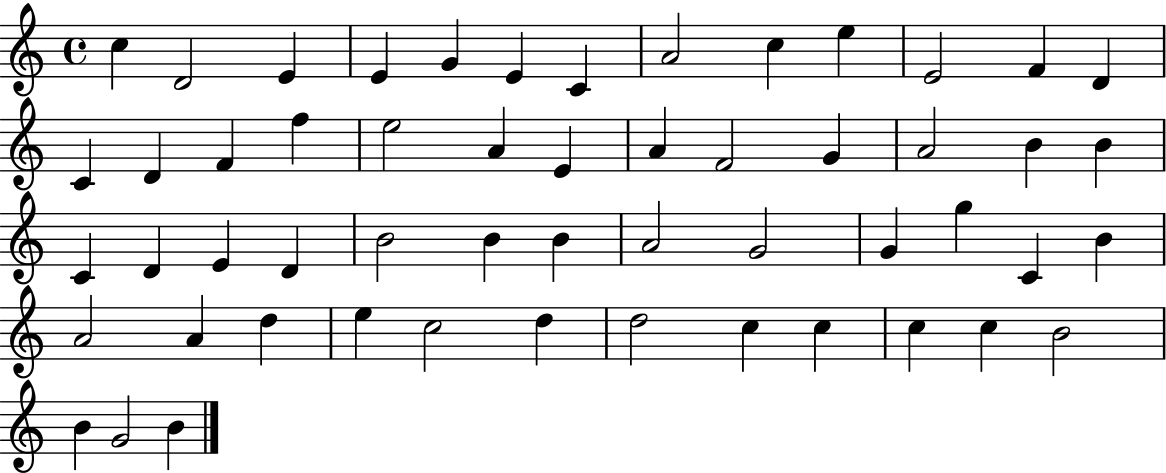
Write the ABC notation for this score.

X:1
T:
M:C
L:1/8
K:C
c2 D4 E2 | E2 G2 E2 C2 | A4 c2 e2 | E4 F2 D2 |
C2 D2 F2 f2 | e4 A2 E2 | A2 F4 G2 | A4 B2 B2 |
C2 D2 E2 D2 | B4 B2 B2 | A4 G4 | G2 g2 C2 B2 |
A4 A2 d2 | e2 c4 d2 | d4 c2 c2 | c2 c2 B4 |
B2 G4 B2 |]